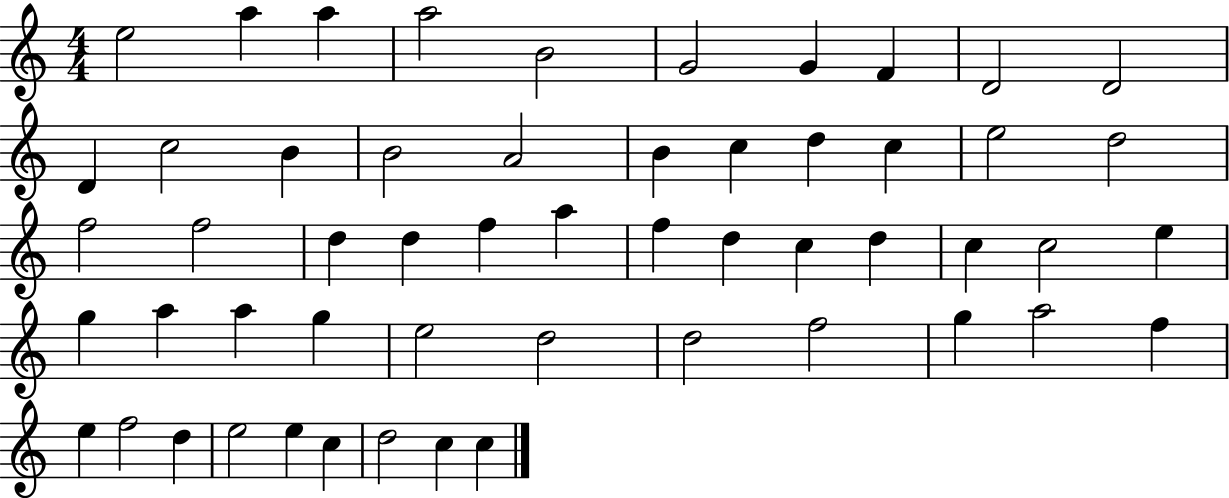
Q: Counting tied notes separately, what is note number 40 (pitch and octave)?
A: D5